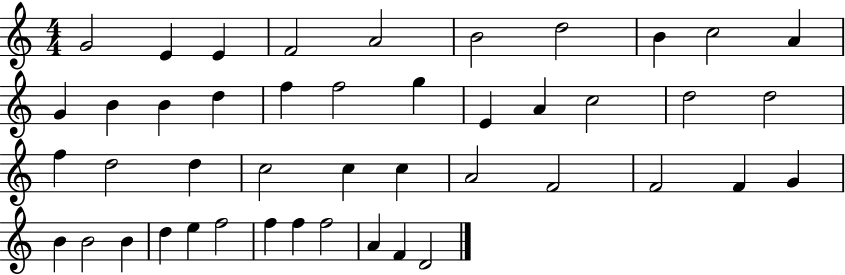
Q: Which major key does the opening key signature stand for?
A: C major